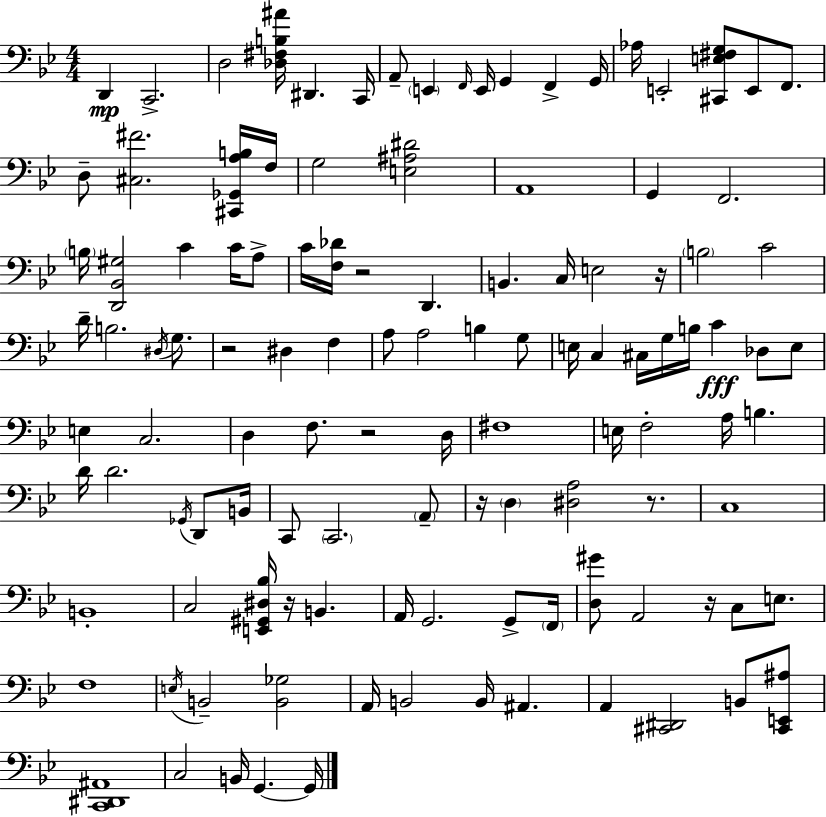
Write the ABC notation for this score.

X:1
T:
M:4/4
L:1/8
K:Bb clef=bass
!mp!D,,2 !accent!C,,6 | D,4 [_D,^F,=B,^A]/2 ^D,,3 C,,/2 | !tenuto!A,, =E,,2 {F,,/2} =E,,/2 G,,2 !accent!F,,2 G,,/2 | _A,/2 .=E,,4 [^C,,=E,^F,G,] =E,, =F,,3/2 |
!tenuto!D, [^C,^F]6 [^C,,_G,,A,=B,]/2 =F,/2 | G,4 [=E,^A,^D]4 | A,,8 | G,,2 F,,6 |
=B,/2 [D,,_B,,^G,]4 C2 C/2 !accent!A, | C/2 [F,_D]/2 z4 =D,,3 | =B,,3 C,/2 =E,4 z/2 | =B,4 C4 |
!tenuto!D/2 =B,6 {/^D,/2} G,3/2 | z4 ^D,2 F,2 | A, A,4 =B,2 G, | =E,/2 C,2 ^C,/2 G,/2 =B,/2 !fff!=C2 _D, =E, |
=E,2 C,6 | D,2 F,3/2 z4 D,/2 | ^F,8 | =E,/2 .F,4 A,/2 =B,3 |
D/2 D6 {/_G,,/2} D,, =B,,/2 | C,, C,,6 !tenuto!A,, | z/2 D,2 [^D,A,]4 z3/2 | C,8 |
.=B,,8 | C,4 [=E,,^G,,^D,B,]/2 z/2 =B,,3 | A,,/2 G,,6 !accent!G,, F,,/2 | [D,^G] A,,4 z/2 C, =E,3/2 |
F,8 | {/=E,/2} !tenuto!=B,,4 [=B,,_G,]4 | A,,/2 =B,,4 =B,,/2 ^A,,3 | A,,2 [^C,,^D,,]4 =B,, [^C,,=E,,^A,] |
[C,,^D,,^A,,]8 | C,4 =B,,/2 G,,3- G,,/2 |]